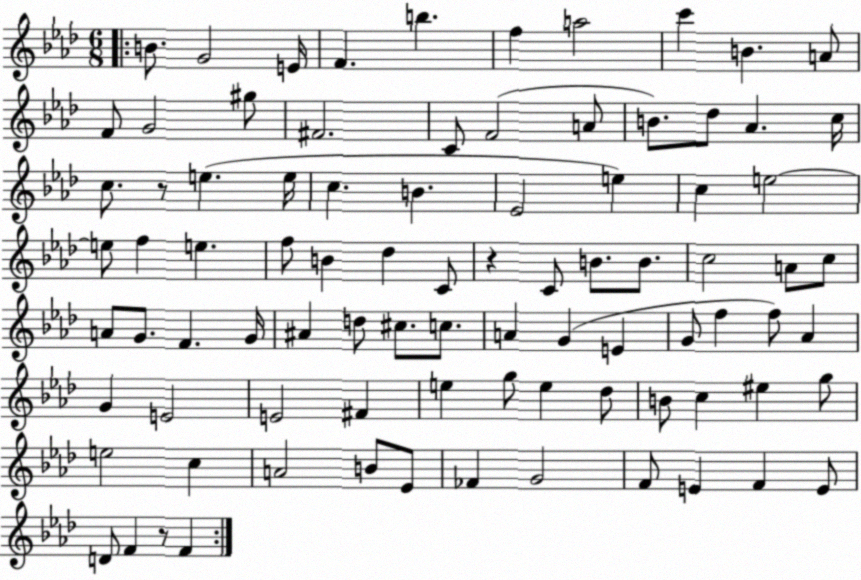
X:1
T:
M:6/8
L:1/8
K:Ab
|: =B3/2 G4 =E/2 | F3 =b3 | f2 =a4 | c'2 =B3 =A |
F G4 ^g | ^F6 | C (F4 =A | =B3/2) d A3 c/2 |
c3/2 z (=e3 =e/2 | c3 =B3 | E4 =e2) | c2 =e4- |
=e f2 =e3 | f =B2 d2 C | z2 C =B3/2 =B3/2 | c4 =A c |
=A G3/2 F3 G/2 | ^A2 =d ^c3/2 =c3/2 | =A2 (G2 =E2 | G f2 f) A2 |
G2 =E4 | =E4 ^F2 | =e2 g =e2 d | =B c2 ^e2 g |
=e4 c2 | =A4 =B E | _F2 G4 | F =E2 F2 =E |
=D F2 z F2 :|